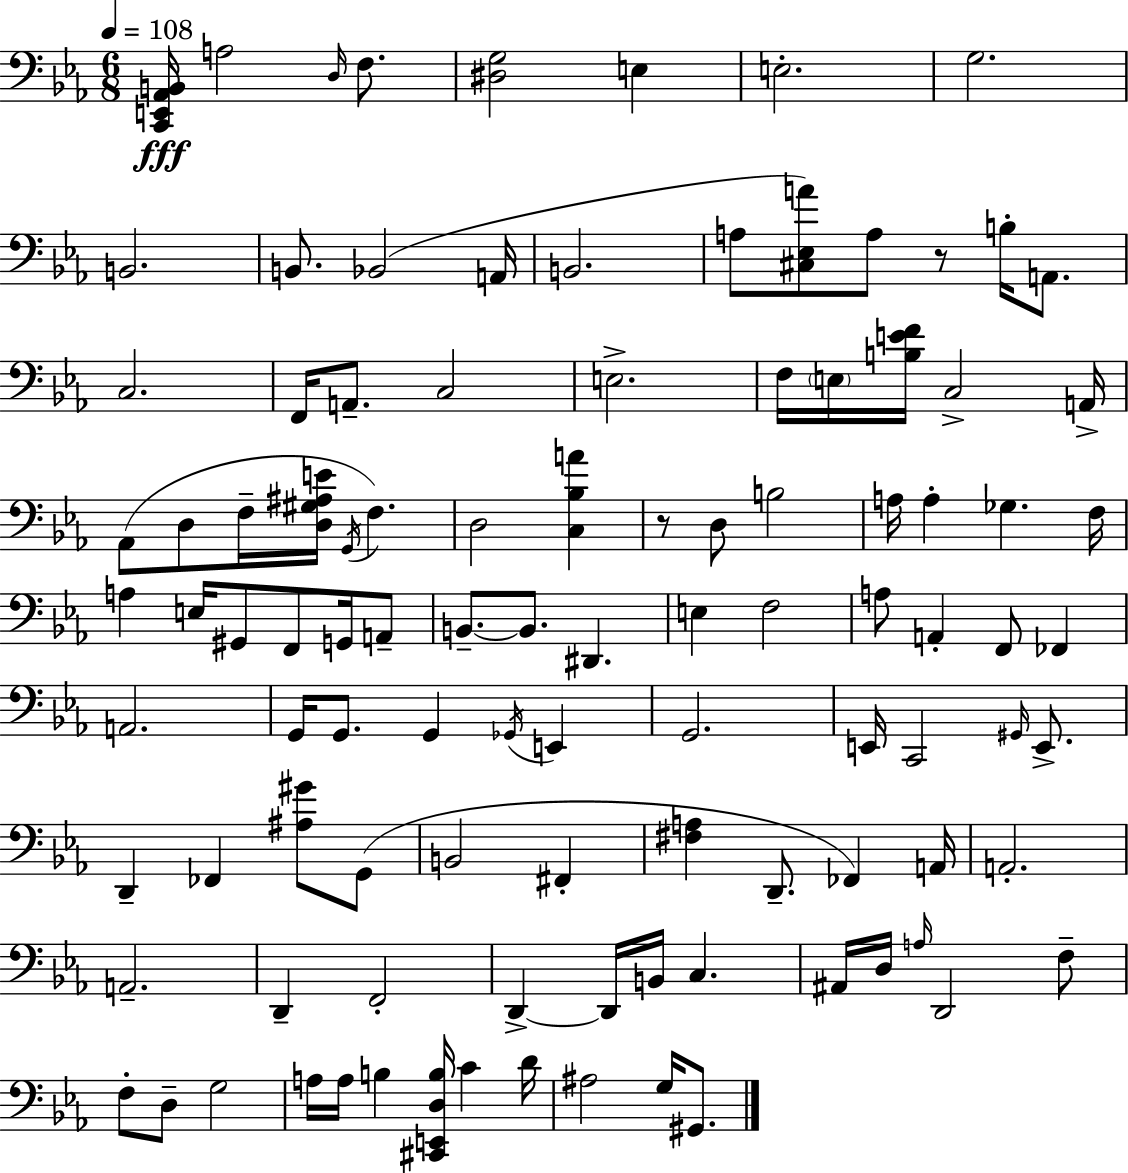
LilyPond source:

{
  \clef bass
  \numericTimeSignature
  \time 6/8
  \key c \minor
  \tempo 4 = 108
  <c, e, aes, b,>16\fff a2 \grace { d16 } f8. | <dis g>2 e4 | e2.-. | g2. | \break b,2. | b,8. bes,2( a,16 | b,2. | a8 <cis ees a'>8) a8 r8 b16-. a,8. | \break c2. | f,16 a,8.-- c2 | e2.-> | f16 \parenthesize e16 <b e' f'>16 c2-> a,16-> | \break aes,8( d8 f16-- <d gis ais e'>16 \acciaccatura { g,16 }) f4. | d2 <c bes a'>4 | r8 d8 b2 | a16 a4-. ges4. f16 | \break a4 e16 gis,8 f,8 g,16 a,8-- | b,8.--~ b,8. dis,4. | e4 f2 | a8 a,4-. f,8 fes,4 | \break a,2. | g,16 g,8. g,4 \acciaccatura { ges,16 } e,4 | g,2. | e,16 c,2 \grace { gis,16 } e,8.-> | \break d,4-- fes,4 <ais gis'>8 g,8( | b,2 fis,4-. | <fis a>4 d,8.-- fes,4) a,16 | a,2.-. | \break a,2.-- | d,4-- f,2-. | d,4->~ d,16 b,16 c4. | ais,16 d16 \grace { a16 } d,2 f8-- | \break f8-. d8-- g2 | a16 a16 b4 <cis, e, d b>16 c'4 d'16 | ais2 g16 gis,8. | \bar "|."
}